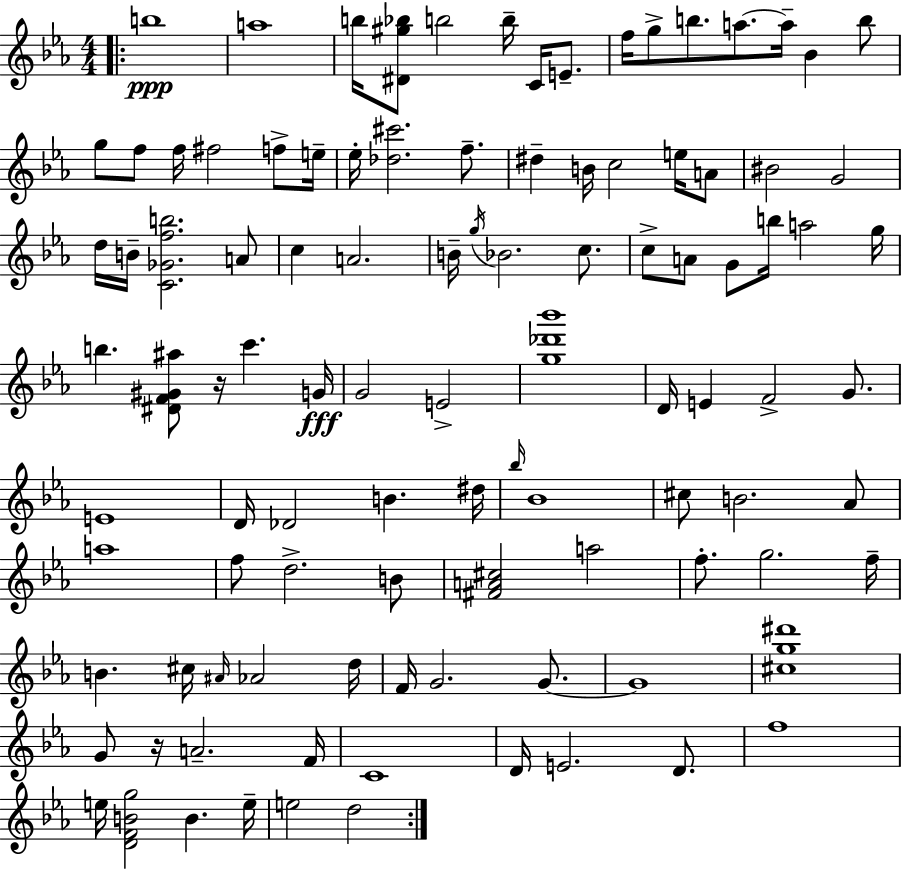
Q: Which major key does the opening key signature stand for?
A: Eb major